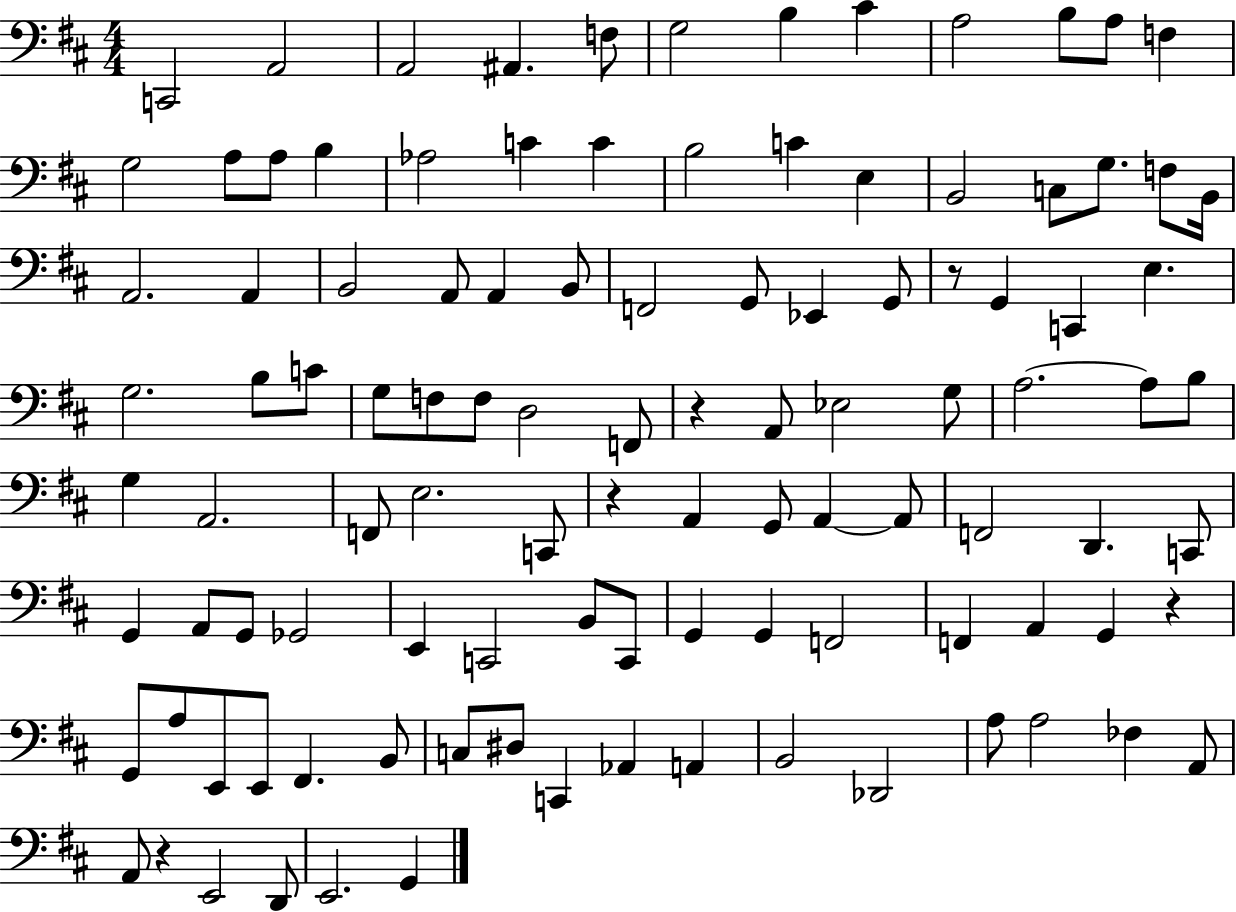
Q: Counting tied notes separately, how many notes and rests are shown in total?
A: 107